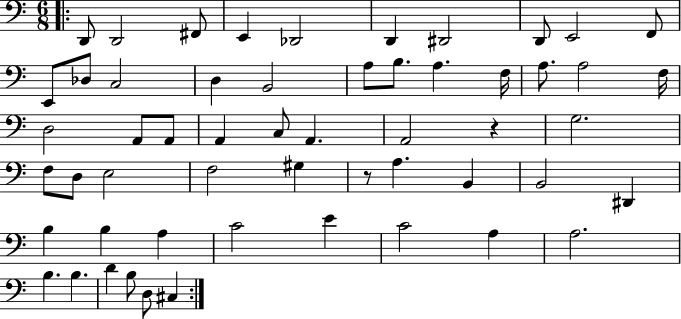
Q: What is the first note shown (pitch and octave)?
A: D2